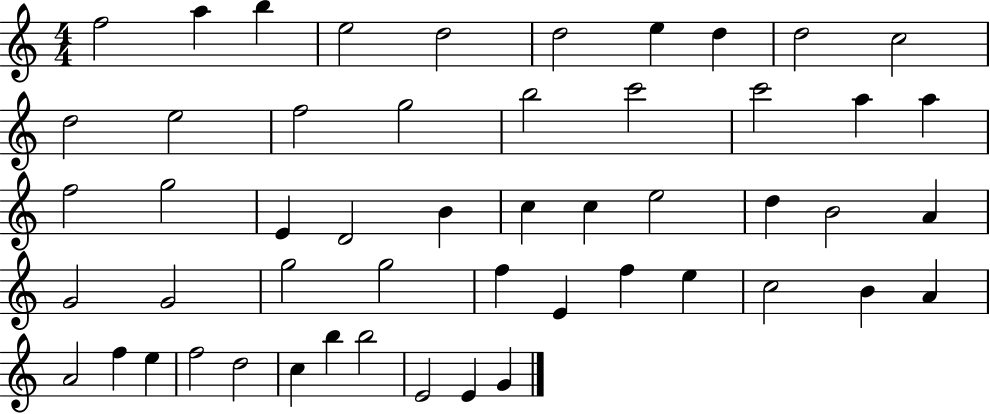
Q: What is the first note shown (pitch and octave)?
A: F5